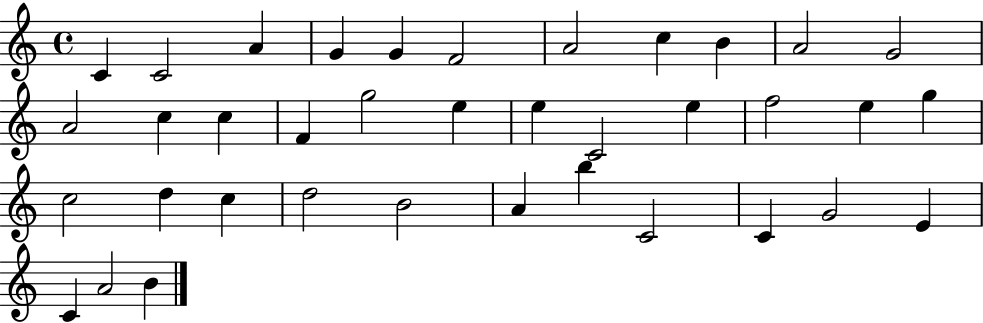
C4/q C4/h A4/q G4/q G4/q F4/h A4/h C5/q B4/q A4/h G4/h A4/h C5/q C5/q F4/q G5/h E5/q E5/q C4/h E5/q F5/h E5/q G5/q C5/h D5/q C5/q D5/h B4/h A4/q B5/q C4/h C4/q G4/h E4/q C4/q A4/h B4/q